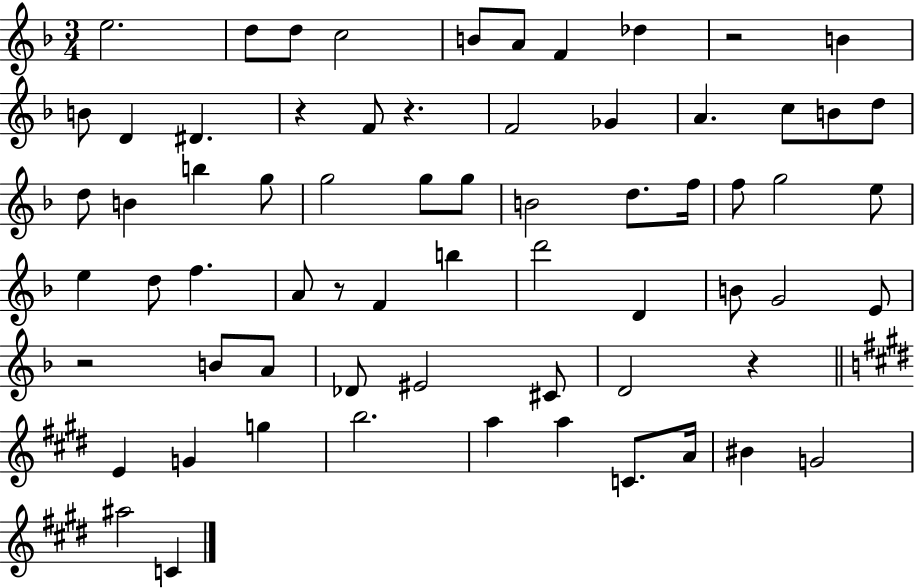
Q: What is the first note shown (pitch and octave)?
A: E5